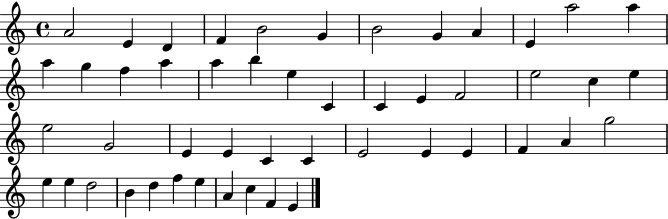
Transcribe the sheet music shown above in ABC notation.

X:1
T:
M:C
L:1/8
K:C
A4 E2 D2 | F2 B4 G2 | B4 G2 A2 | E2 a4 a2 |
a2 g2 f2 a2 | a2 b2 e2 C2 | C2 E2 F4 | e4 c2 e2 |
e4 G4 | E2 E2 C2 C2 | E4 E2 E2 | F2 A2 g4 |
e2 e2 d4 | B2 d2 f2 e2 | A2 c2 F2 E2 |]